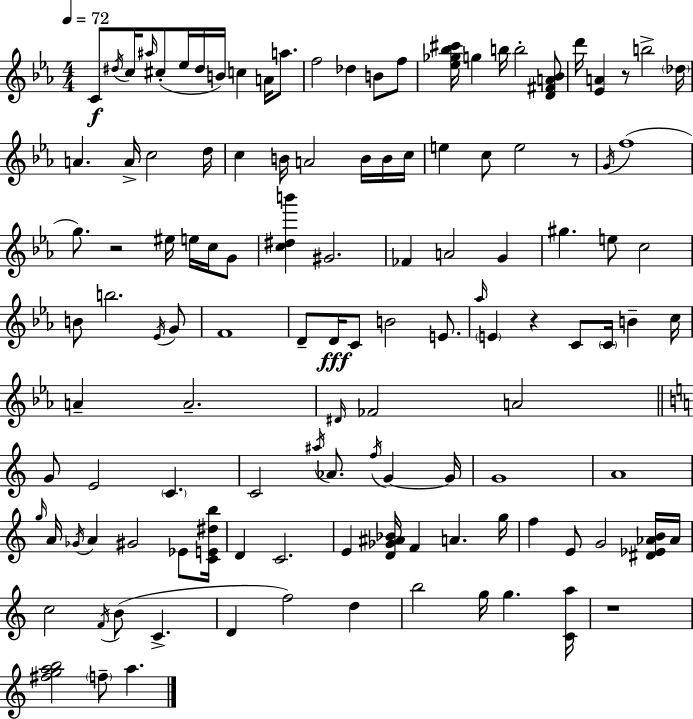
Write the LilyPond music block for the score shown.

{
  \clef treble
  \numericTimeSignature
  \time 4/4
  \key c \minor
  \tempo 4 = 72
  c'8\f \acciaccatura { dis''16 } c''16 \grace { ais''16 } cis''8-.( ees''16 dis''16 b'16) c''4 a'16 a''8. | f''2 des''4 b'8 f''8 | <ees'' ges'' bes'' cis'''>16 g''4 b''16 b''2-. <d' fis' a' bes'>8 | d'''16 <ees' a'>4 r8 b''2-> \parenthesize des''16 | \break a'4. a'16-> c''2 d''16 | c''4 b'16 a'2 b'16 b'16 c''16 | e''4 c''8 e''2 r8 | \acciaccatura { g'16 }( f''1 | \break g''8.) r2 eis''16 e''16 c''16 g'8 | <c'' dis'' b'''>4 gis'2. | fes'4 a'2 g'4 | gis''4. e''8 c''2 | \break b'8 b''2. \acciaccatura { ees'16 } g'8 | f'1 | d'8-- d'16\fff c'8 b'2 e'8. | \grace { aes''16 } \parenthesize e'4 r4 c'8 \parenthesize c'16 b'4-- c''16 | \break a'4-- a'2.-- | \grace { dis'16 } fes'2 a'2 | \bar "||" \break \key c \major g'8 e'2 \parenthesize c'4. | c'2 \acciaccatura { ais''16 } aes'8. \acciaccatura { f''16 } g'4~ g'16 | g'1 | a'1 | \break \grace { g''16 } a'16 \acciaccatura { ges'16 } a'4 gis'2 ees'8 <c' e' dis'' b''>16 | d'4 c'2. | e'4 <d' ges' ais' bes'>16 f'4 a'4. g''16 | f''4 e'8 g'2 <dis' ees' aes' b'>16 aes'16 | \break c''2 \acciaccatura { f'16 }( b'8 c'4.-> | d'4 f''2) d''4 | b''2 g''16 g''4. <c' a''>16 | r1 | \break <fis'' g'' a'' b''>2 \parenthesize f''8-- a''4. | \bar "|."
}